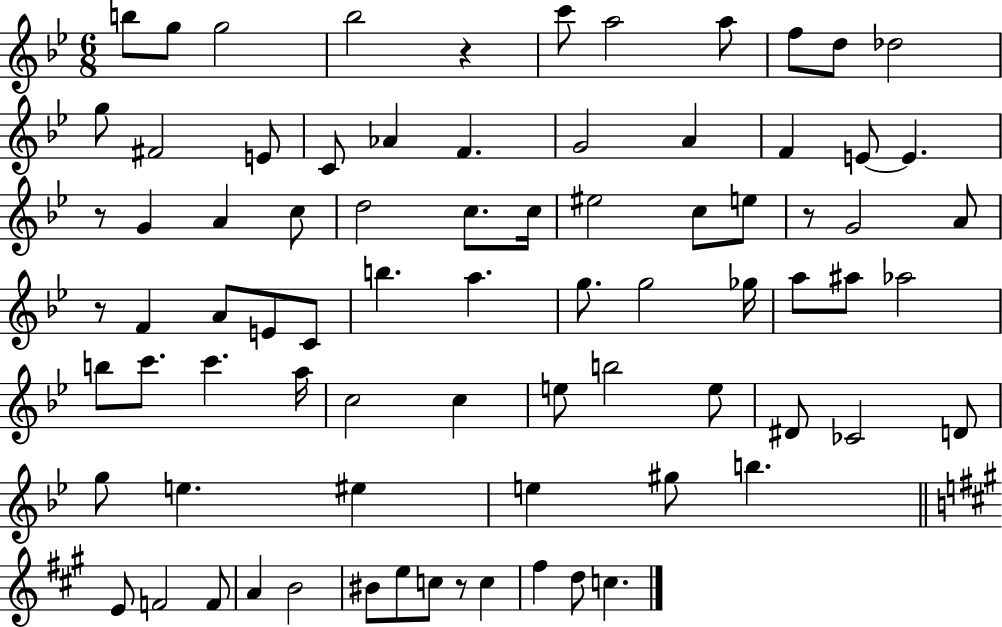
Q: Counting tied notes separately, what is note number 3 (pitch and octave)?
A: G5